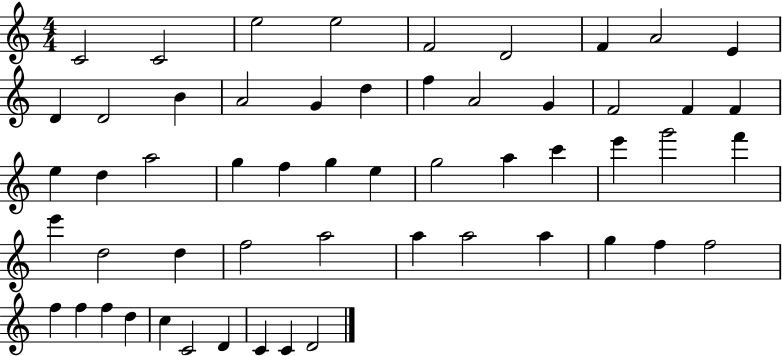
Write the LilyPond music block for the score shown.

{
  \clef treble
  \numericTimeSignature
  \time 4/4
  \key c \major
  c'2 c'2 | e''2 e''2 | f'2 d'2 | f'4 a'2 e'4 | \break d'4 d'2 b'4 | a'2 g'4 d''4 | f''4 a'2 g'4 | f'2 f'4 f'4 | \break e''4 d''4 a''2 | g''4 f''4 g''4 e''4 | g''2 a''4 c'''4 | e'''4 g'''2 f'''4 | \break e'''4 d''2 d''4 | f''2 a''2 | a''4 a''2 a''4 | g''4 f''4 f''2 | \break f''4 f''4 f''4 d''4 | c''4 c'2 d'4 | c'4 c'4 d'2 | \bar "|."
}